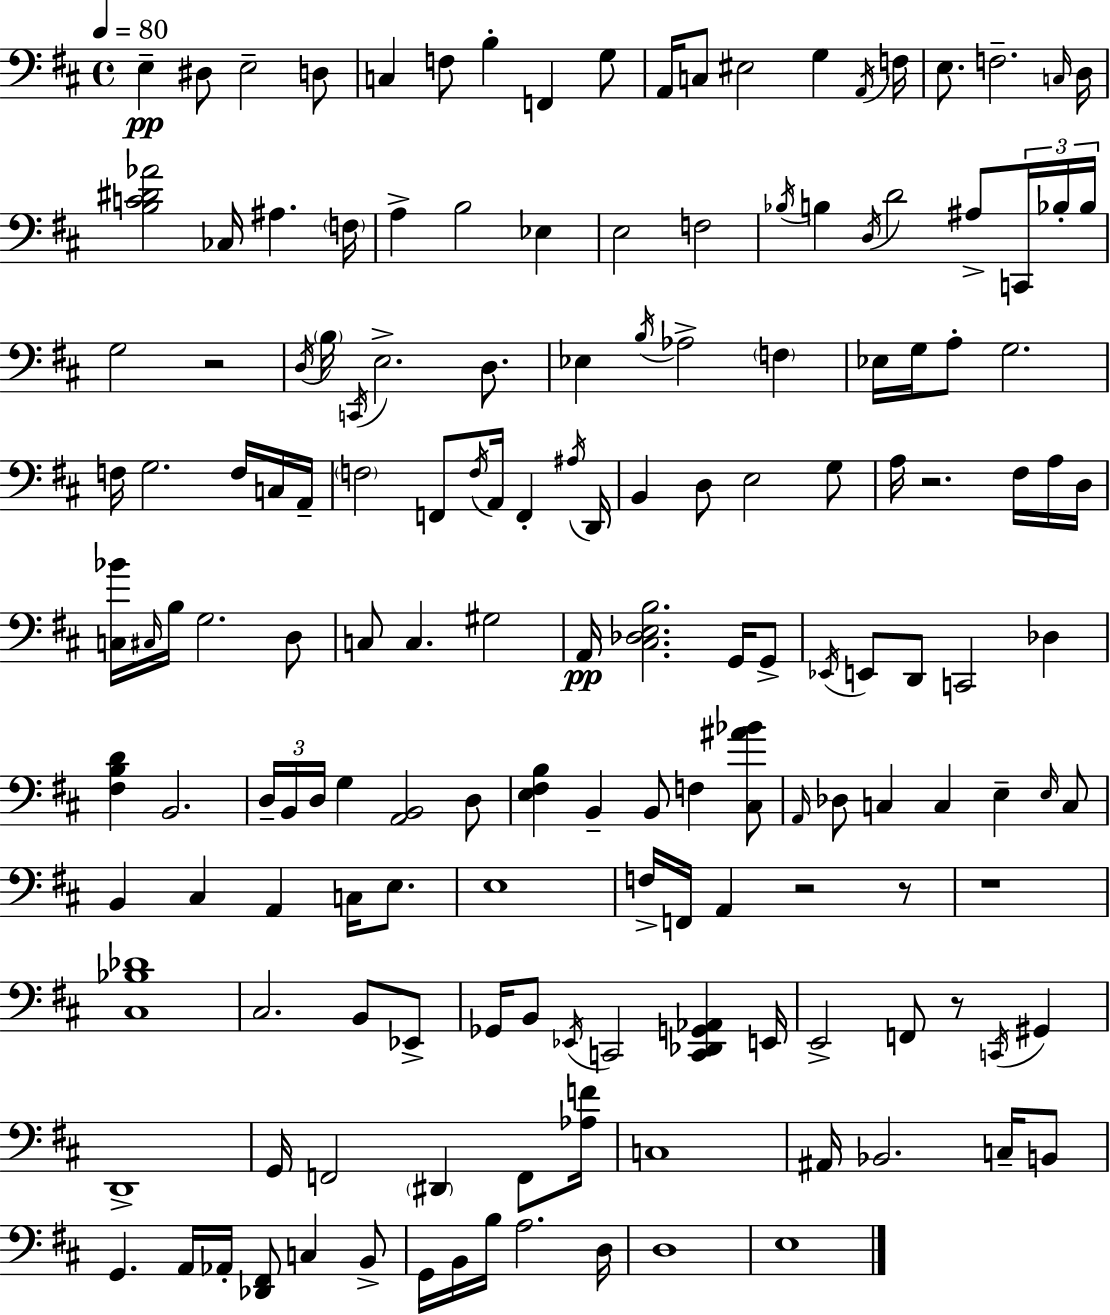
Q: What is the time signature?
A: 4/4